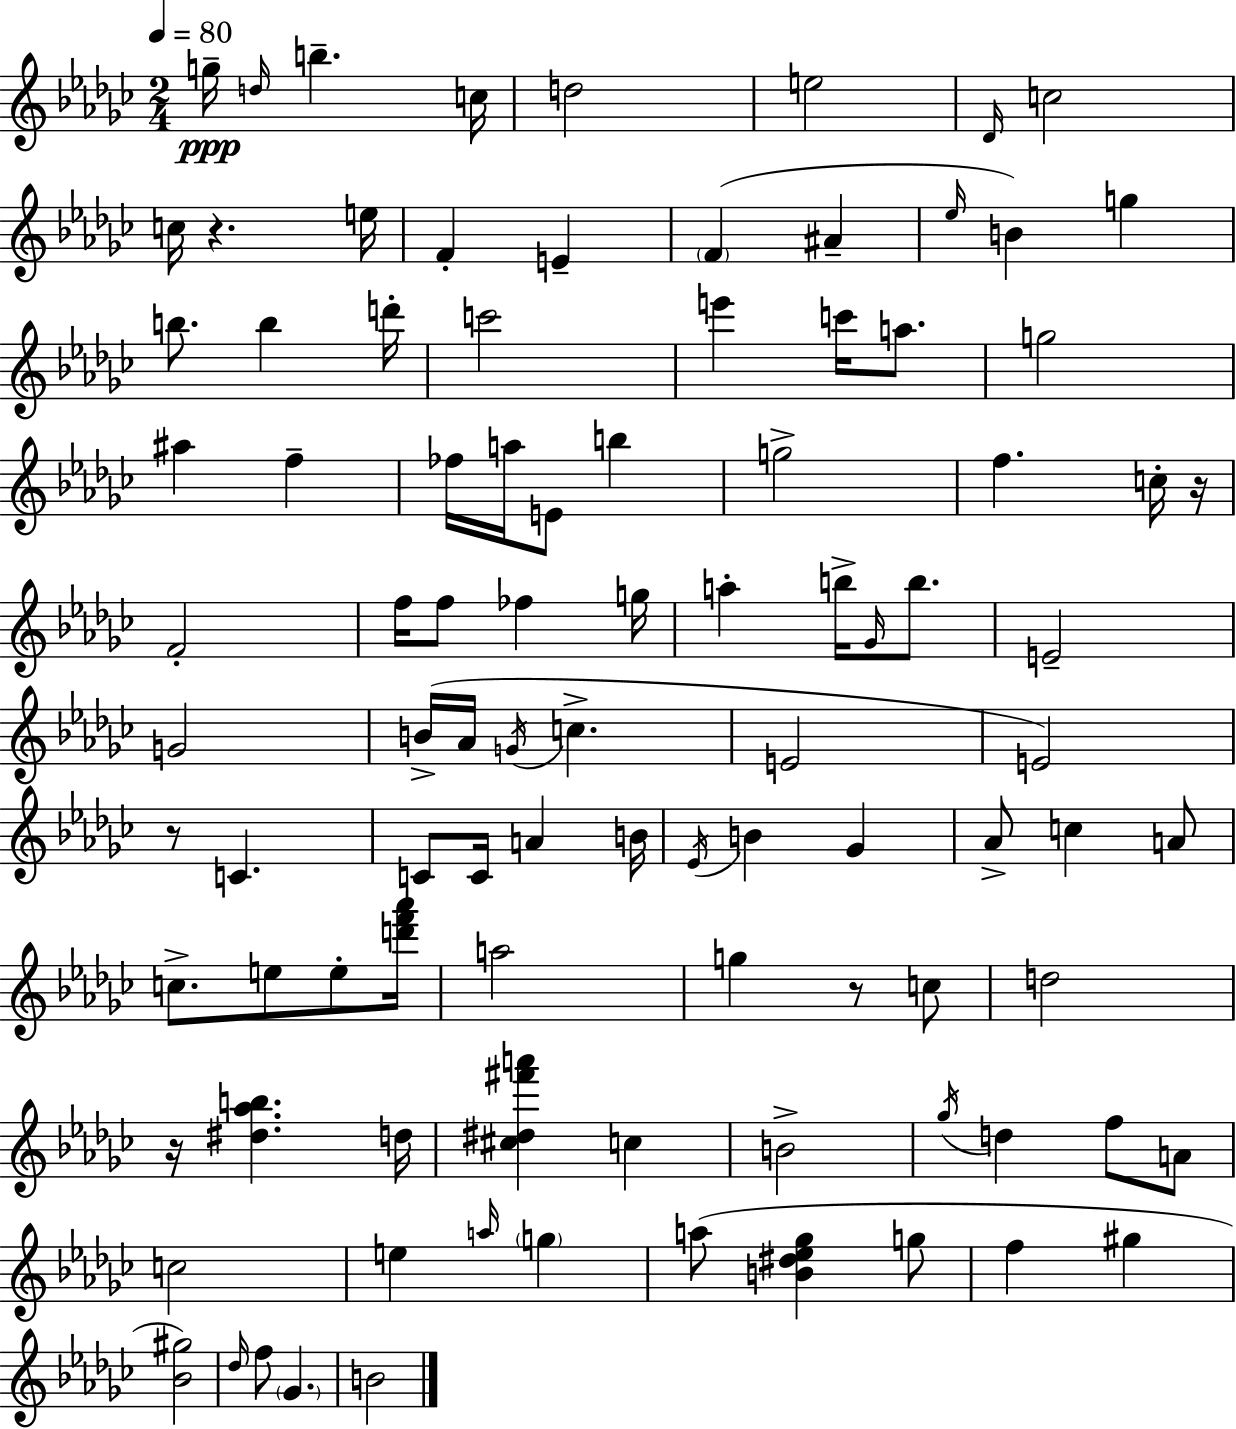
G5/s {D5/s} B5/q. C5/s D5/h E5/h {Db4/s} C5/h C5/s R/q. E5/s F4/q E4/q F4/q A#4/q {Eb5/s} B4/q G5/q B5/e. B5/q D6/s C6/h E6/q C6/s A5/e. G5/h A#5/q F5/q Fb5/s A5/s E4/e B5/q G5/h F5/q. C5/s R/s F4/h F5/s F5/e Fb5/q G5/s A5/q B5/s {Gb4/s} B5/e. E4/h G4/h B4/s Ab4/s {G4/s} C5/q. E4/h E4/h R/e C4/q. C4/e C4/s A4/q B4/s {Eb4/s} B4/q Gb4/q Ab4/e C5/q A4/e C5/e. E5/e E5/e [D6,F6,Ab6]/s A5/h G5/q R/e C5/e D5/h R/s [D#5,Ab5,B5]/q. D5/s [C#5,D#5,F#6,A6]/q C5/q B4/h {Gb5/s} D5/q F5/e A4/e C5/h E5/q {A5/s} G5/q A5/e [B4,D#5,Eb5,Gb5]/q G5/e F5/q G#5/q [Bb4,G#5]/h {Db5/s} F5/e Gb4/q. B4/h